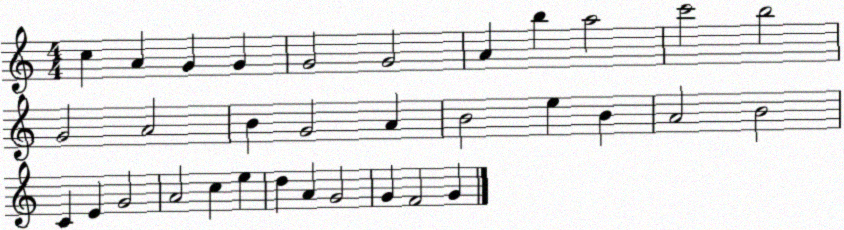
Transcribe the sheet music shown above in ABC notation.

X:1
T:
M:4/4
L:1/8
K:C
c2 A2 G2 G2 | G4 G4 | A2 b2 a4 | c'4 b4 |
G4 A4 | B2 G4 A2 | B4 e2 B2 | A4 B4 |
C2 E2 G4 | A4 c2 e2 | d2 A2 G4 | G2 F4 G2 |]